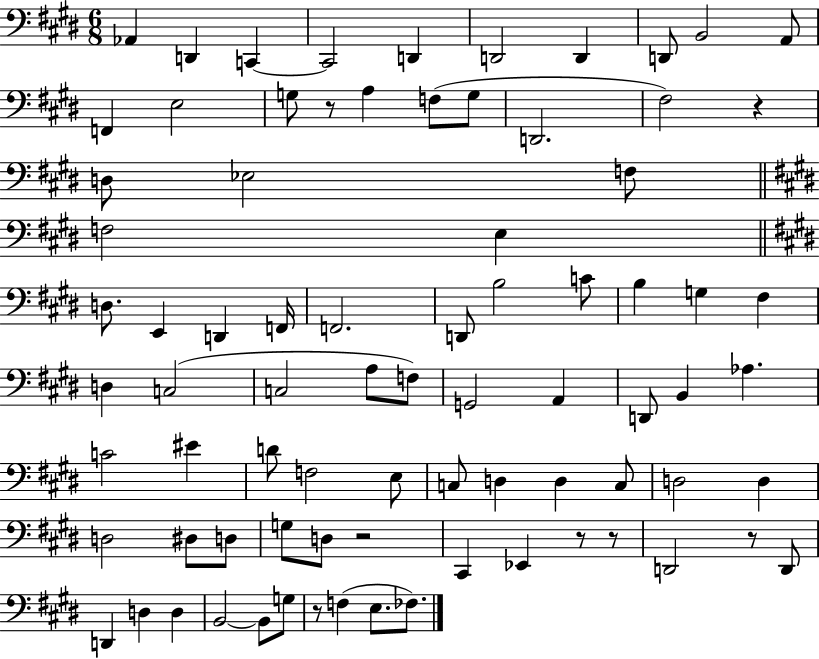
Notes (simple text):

Ab2/q D2/q C2/q C2/h D2/q D2/h D2/q D2/e B2/h A2/e F2/q E3/h G3/e R/e A3/q F3/e G3/e D2/h. F#3/h R/q D3/e Eb3/h F3/e F3/h E3/q D3/e. E2/q D2/q F2/s F2/h. D2/e B3/h C4/e B3/q G3/q F#3/q D3/q C3/h C3/h A3/e F3/e G2/h A2/q D2/e B2/q Ab3/q. C4/h E#4/q D4/e F3/h E3/e C3/e D3/q D3/q C3/e D3/h D3/q D3/h D#3/e D3/e G3/e D3/e R/h C#2/q Eb2/q R/e R/e D2/h R/e D2/e D2/q D3/q D3/q B2/h B2/e G3/e R/e F3/q E3/e. Fb3/e.